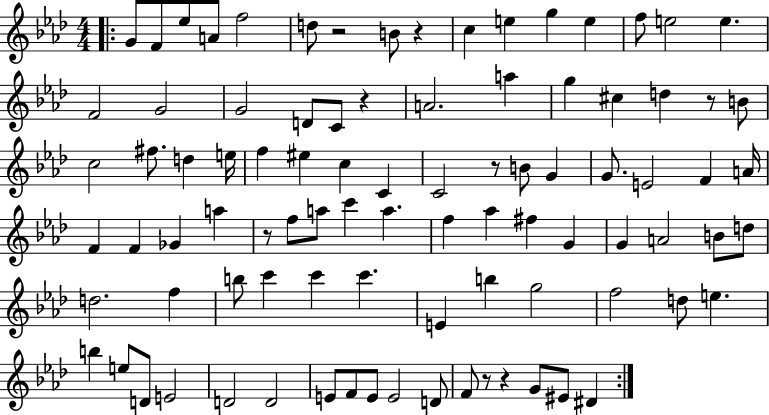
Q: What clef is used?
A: treble